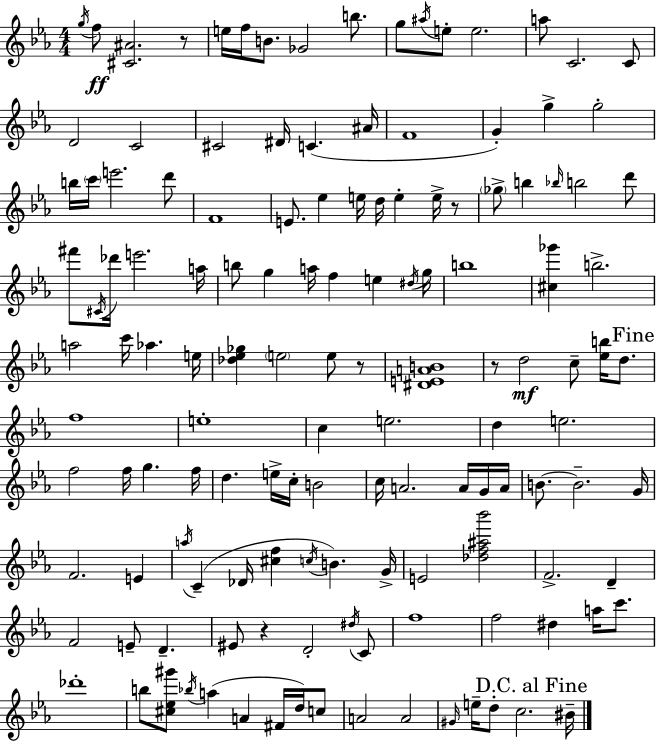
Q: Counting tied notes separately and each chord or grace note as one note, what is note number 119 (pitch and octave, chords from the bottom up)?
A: Bb5